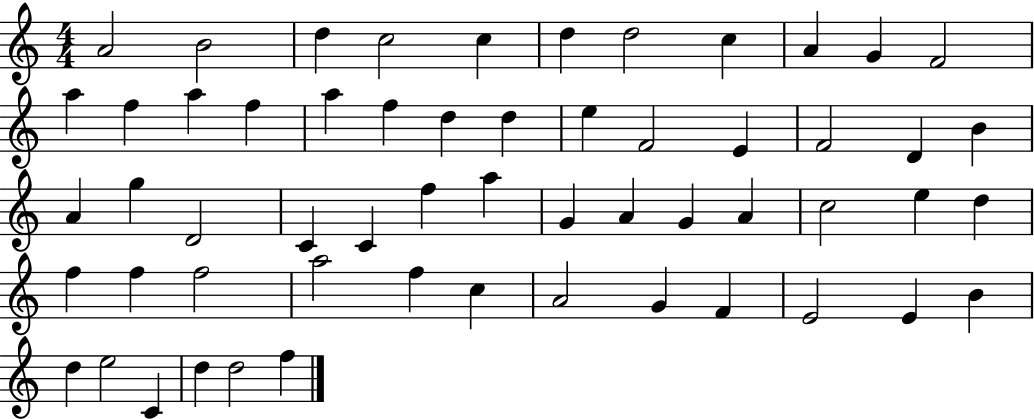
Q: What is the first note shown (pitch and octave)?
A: A4